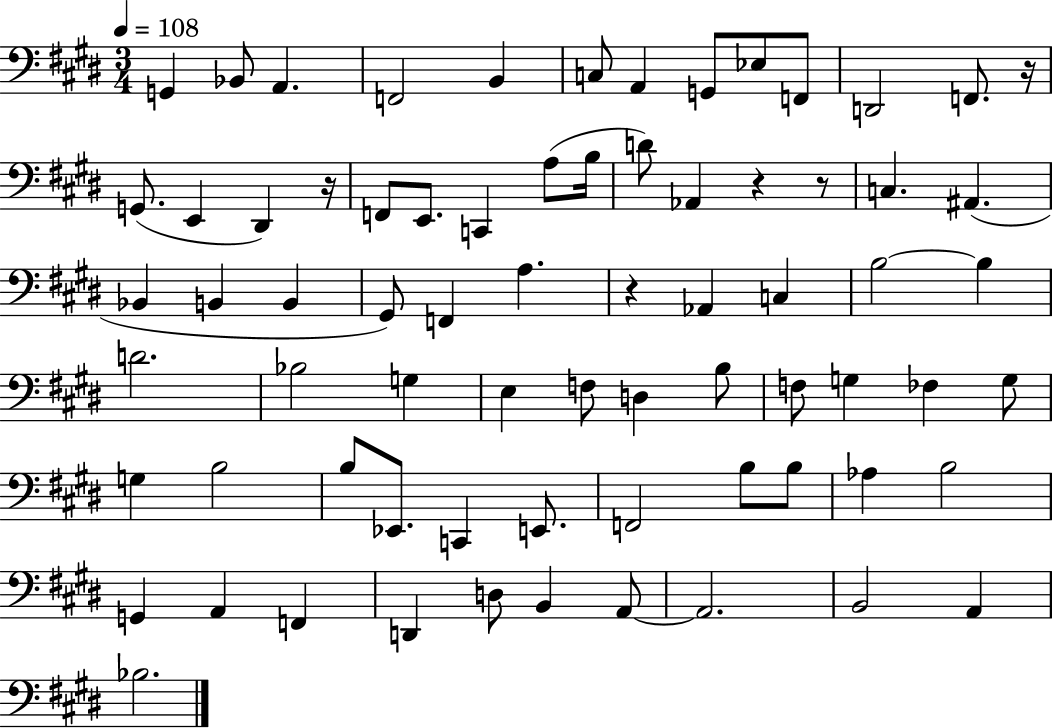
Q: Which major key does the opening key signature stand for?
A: E major